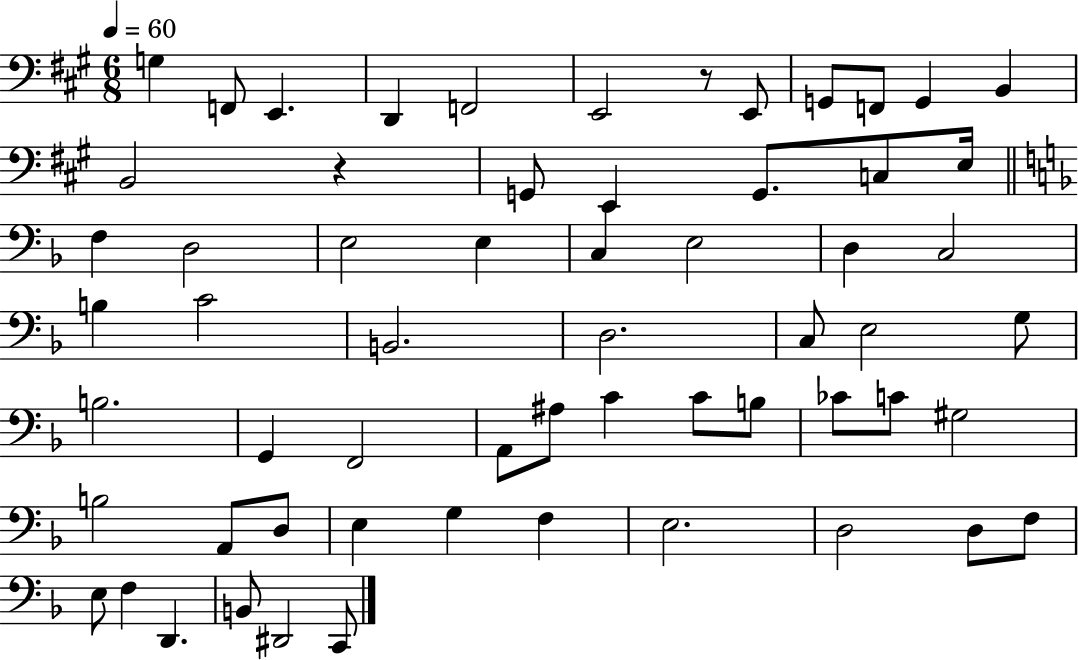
X:1
T:
M:6/8
L:1/8
Q:1/4=60
K:A clef=bass
=G,2 =F,, E,,3 | D,,2 =F,,4 | E,,4 z E,, | =G,, =F,, =G,,2 B,,2 |
B,,4 z2 | =G,, E,,2 =G,,3/2 =C, E,/2 ||
K:F clef=bass
F,2 D,4 | E,4 E,2 | C,2 E,4 | D,2 C,4 |
=B,2 C4 | =B,,6 | D,6 | C, E,4 G, |
=B,6 | G,,2 F,,4 | A,, ^A, C2 C =B, | _C =C ^G,4 |
=B,4 A,, D, | E,2 G,2 F,2 | E,6 | D,4 D, F, |
E, F,2 D,,3 | =B,, ^D,,4 C,, |]